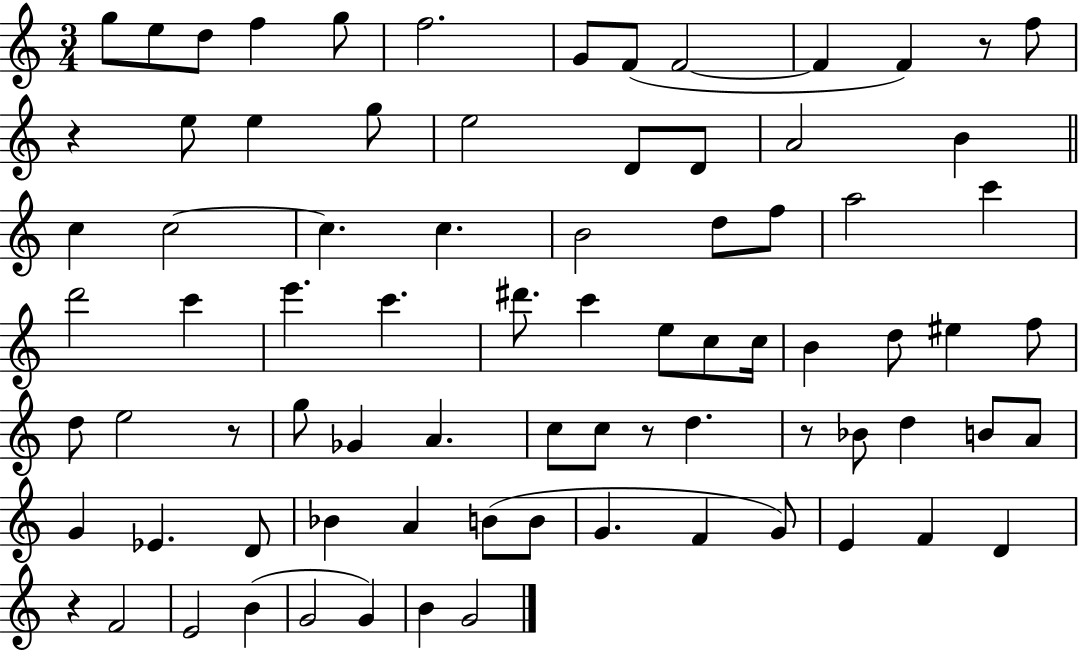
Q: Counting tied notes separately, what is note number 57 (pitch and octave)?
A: D4